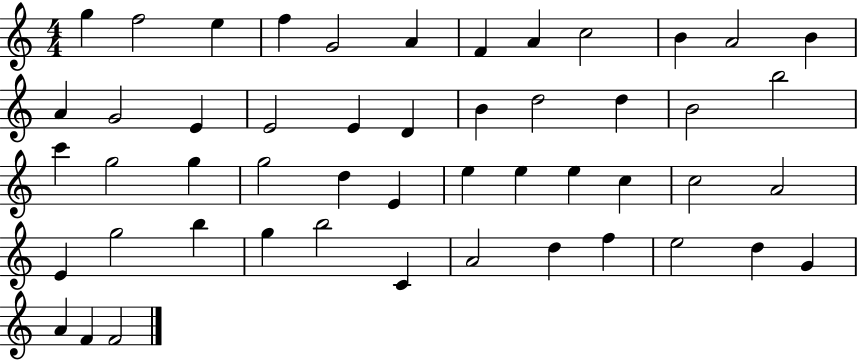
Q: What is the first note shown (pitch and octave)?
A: G5